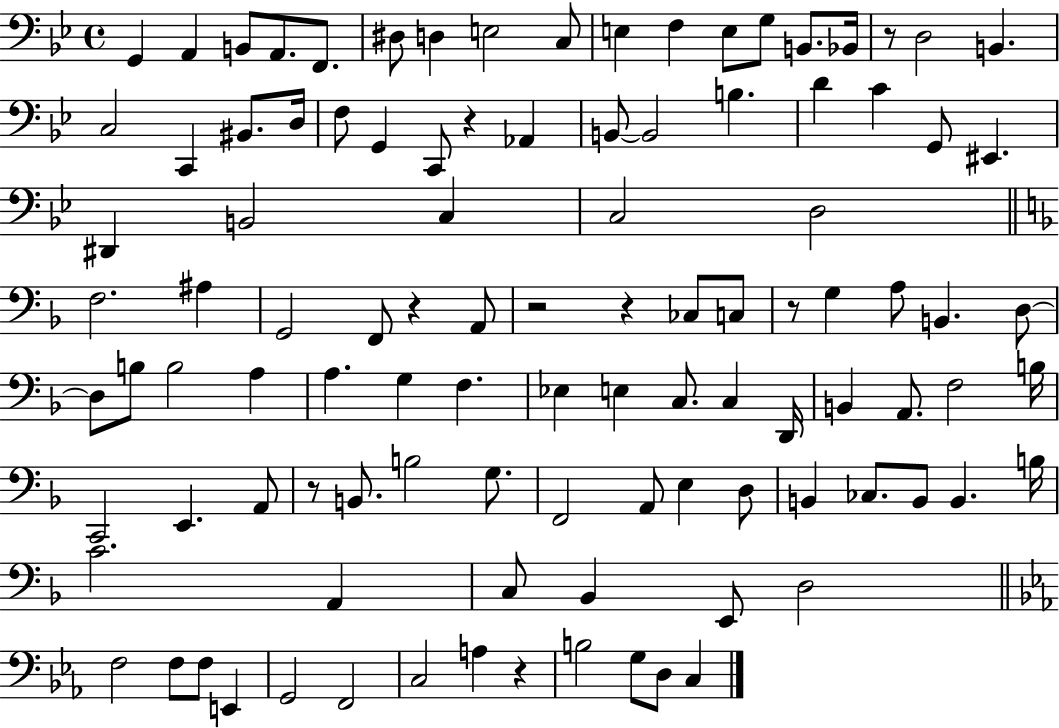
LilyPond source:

{
  \clef bass
  \time 4/4
  \defaultTimeSignature
  \key bes \major
  g,4 a,4 b,8 a,8. f,8. | dis8 d4 e2 c8 | e4 f4 e8 g8 b,8. bes,16 | r8 d2 b,4. | \break c2 c,4 bis,8. d16 | f8 g,4 c,8 r4 aes,4 | b,8~ b,2 b4. | d'4 c'4 g,8 eis,4. | \break dis,4 b,2 c4 | c2 d2 | \bar "||" \break \key f \major f2. ais4 | g,2 f,8 r4 a,8 | r2 r4 ces8 c8 | r8 g4 a8 b,4. d8~ | \break d8 b8 b2 a4 | a4. g4 f4. | ees4 e4 c8. c4 d,16 | b,4 a,8. f2 b16 | \break c,2 e,4. a,8 | r8 b,8. b2 g8. | f,2 a,8 e4 d8 | b,4 ces8. b,8 b,4. b16 | \break c'2. a,4 | c8 bes,4 e,8 d2 | \bar "||" \break \key ees \major f2 f8 f8 e,4 | g,2 f,2 | c2 a4 r4 | b2 g8 d8 c4 | \break \bar "|."
}